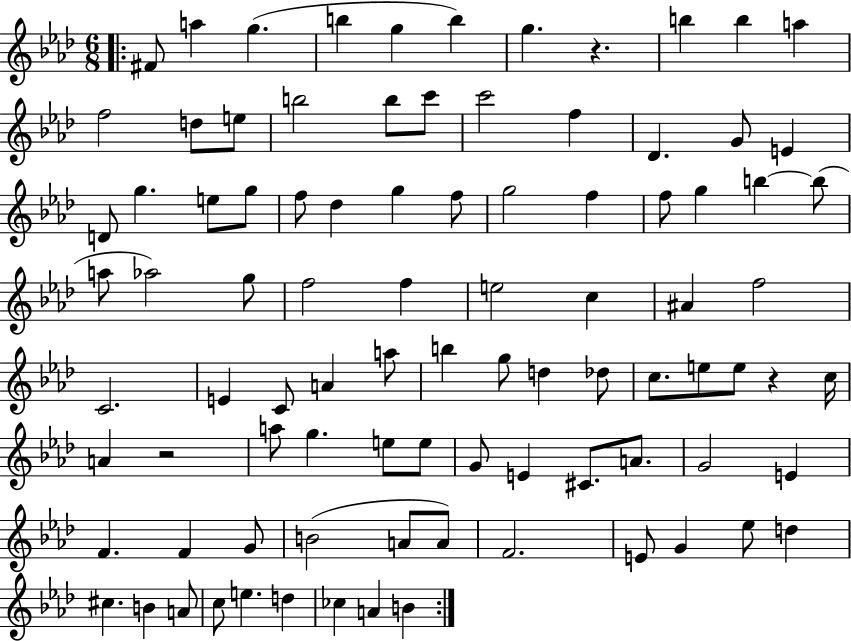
{
  \clef treble
  \numericTimeSignature
  \time 6/8
  \key aes \major
  \repeat volta 2 { \bar ".|:" fis'8 a''4 g''4.( | b''4 g''4 b''4) | g''4. r4. | b''4 b''4 a''4 | \break f''2 d''8 e''8 | b''2 b''8 c'''8 | c'''2 f''4 | des'4. g'8 e'4 | \break d'8 g''4. e''8 g''8 | f''8 des''4 g''4 f''8 | g''2 f''4 | f''8 g''4 b''4~ b''8( | \break a''8 aes''2) g''8 | f''2 f''4 | e''2 c''4 | ais'4 f''2 | \break c'2. | e'4 c'8 a'4 a''8 | b''4 g''8 d''4 des''8 | c''8. e''8 e''8 r4 c''16 | \break a'4 r2 | a''8 g''4. e''8 e''8 | g'8 e'4 cis'8. a'8. | g'2 e'4 | \break f'4. f'4 g'8 | b'2( a'8 a'8) | f'2. | e'8 g'4 ees''8 d''4 | \break cis''4. b'4 a'8 | c''8 e''4. d''4 | ces''4 a'4 b'4 | }
}